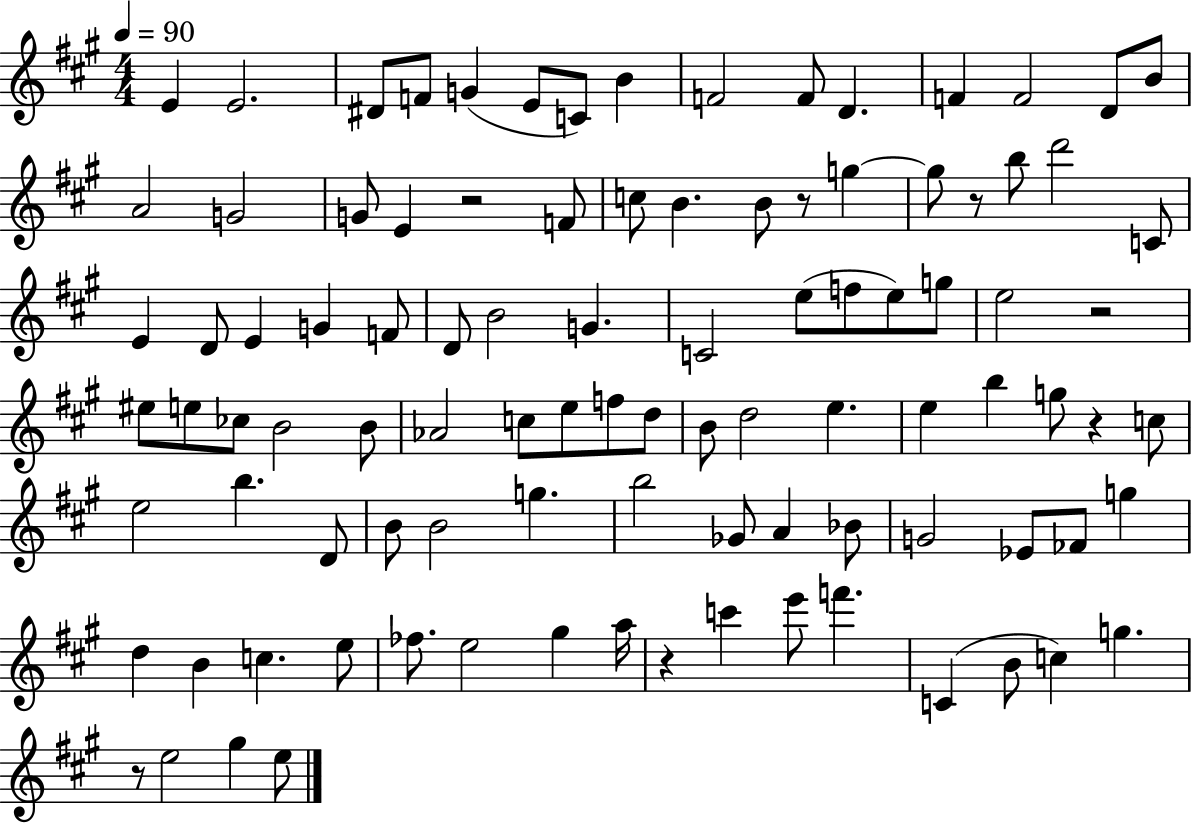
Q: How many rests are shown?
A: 7